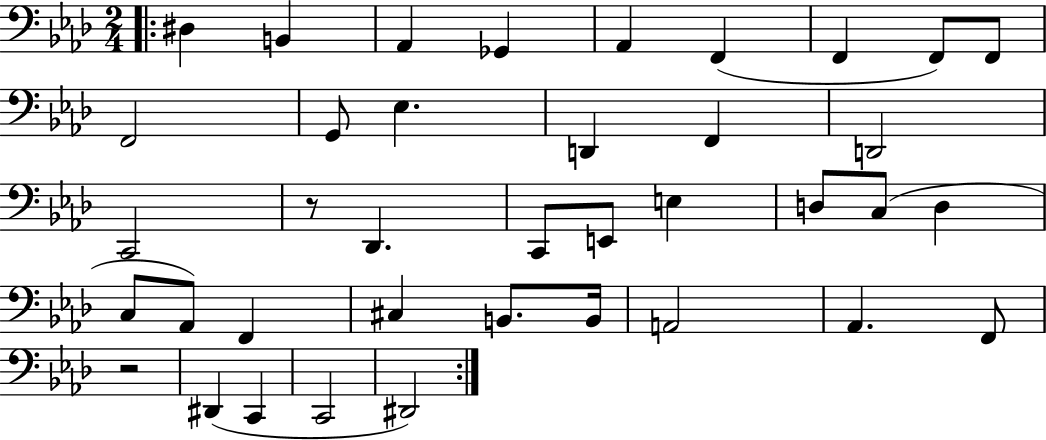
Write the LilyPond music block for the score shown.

{
  \clef bass
  \numericTimeSignature
  \time 2/4
  \key aes \major
  \repeat volta 2 { \bar ".|:" dis4 b,4 | aes,4 ges,4 | aes,4 f,4( | f,4 f,8) f,8 | \break f,2 | g,8 ees4. | d,4 f,4 | d,2 | \break c,2 | r8 des,4. | c,8 e,8 e4 | d8 c8( d4 | \break c8 aes,8) f,4 | cis4 b,8. b,16 | a,2 | aes,4. f,8 | \break r2 | dis,4( c,4 | c,2 | dis,2) | \break }
}